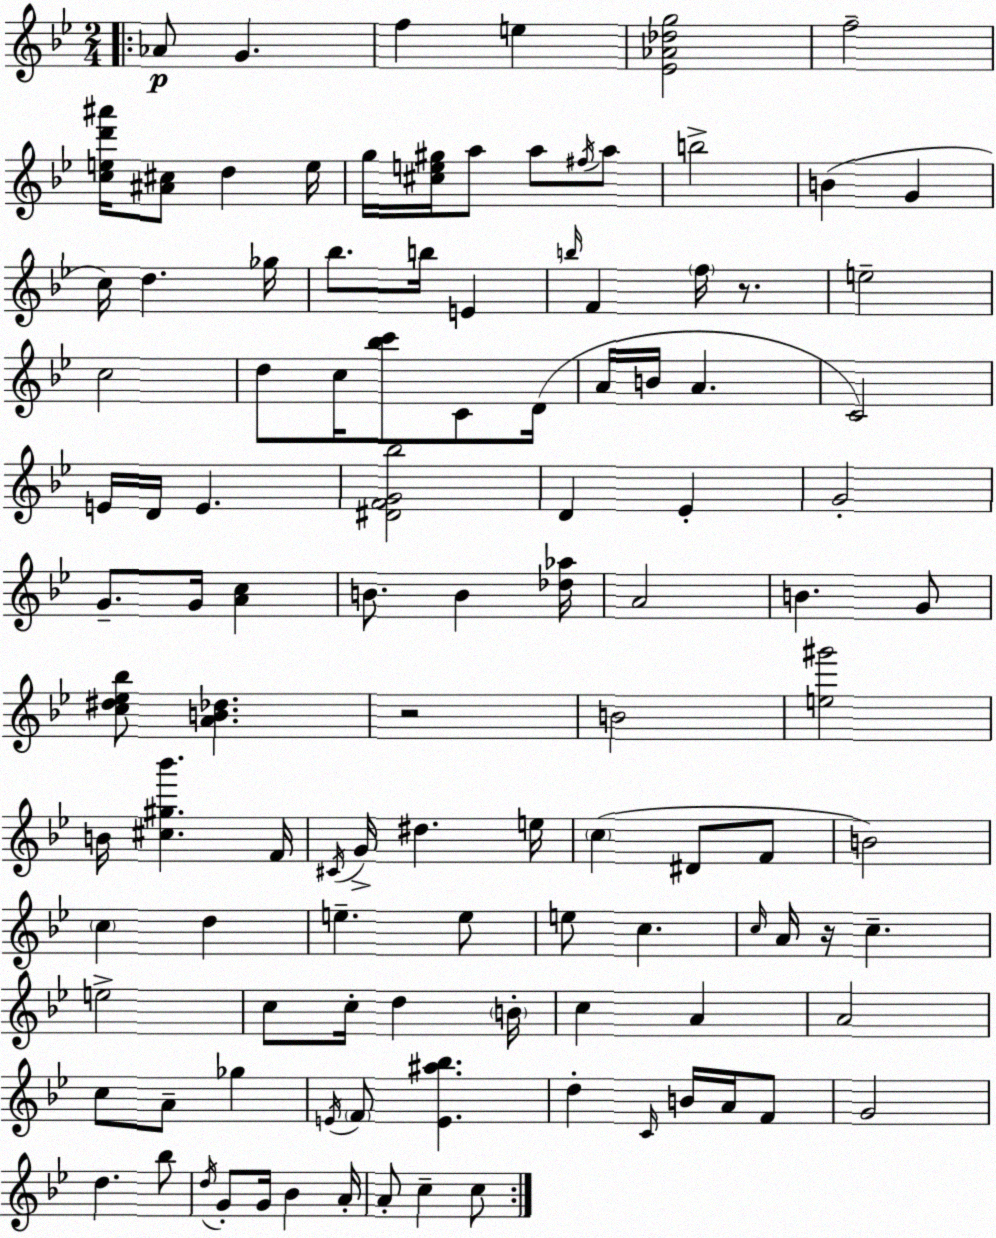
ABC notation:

X:1
T:
M:2/4
L:1/8
K:Bb
|: !p!_A G3 | f2 =e2 | [E_A_dg]4 | !tenuto!f4 |
[c=ed'^a']/2 [^A^c] d2 =e/2 | g/2 [^c=e^g]/2 a a {/^f/2} a | !accent!=b4 | (=B2 G2 |
c/2) d3 _g/2 | b3/2 =b/2 =E2 | {=b/2} F2 f/2 z3/2 | !tenuto!=e4 |
c4 | d c/2 [bc'] C (D/2 | A/2 =B/2 A3 | C4) |
=E/2 D/2 =E3 | [^DFGb]4 | D2 .E2 | .G4 |
!tenuto!G3/2 G/2 [Ac]2 | =B3/2 =B2 [_d_a]/2 | A4 | =B3 G |
[c^deb] [A=B_d]3 | z4 | =B4 | [=e^g']4 |
=B/2 [^c^g_b']3 F/2 | {/^C/2} !accent!G/2 ^d3 =e/2 | (c2 ^D F | =B4) |
c2 d2 | !tenuto!=e3 =e | =e c3 | {c/2} A/2 z/2 !tenuto!c3 |
!accent!=e4 | c .c/2 d2 .=B/2 | c2 A2 | A4 |
c !tenuto!A _g2 | {/=E/2} F [=E^ab]3 | .d2 {C/2} =B/2 A/2 F | G4 |
d3 b | {/d/2} .G G/2 B2 .A/2 | .A !tenuto!c2 c :|